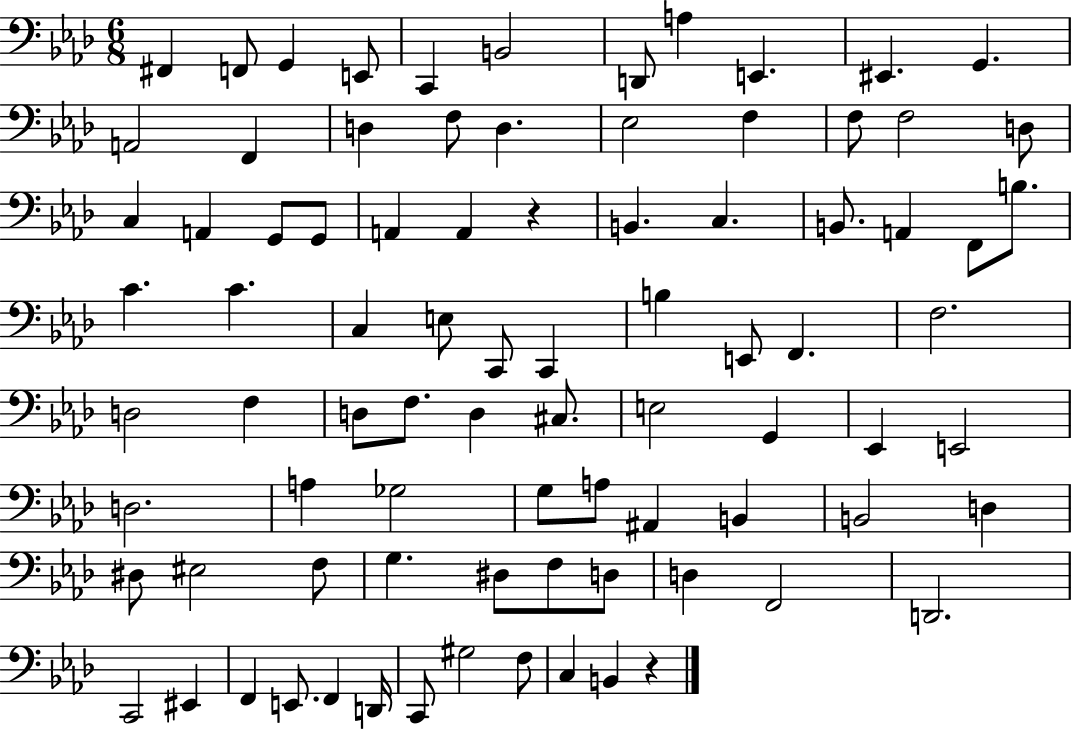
F#2/q F2/e G2/q E2/e C2/q B2/h D2/e A3/q E2/q. E#2/q. G2/q. A2/h F2/q D3/q F3/e D3/q. Eb3/h F3/q F3/e F3/h D3/e C3/q A2/q G2/e G2/e A2/q A2/q R/q B2/q. C3/q. B2/e. A2/q F2/e B3/e. C4/q. C4/q. C3/q E3/e C2/e C2/q B3/q E2/e F2/q. F3/h. D3/h F3/q D3/e F3/e. D3/q C#3/e. E3/h G2/q Eb2/q E2/h D3/h. A3/q Gb3/h G3/e A3/e A#2/q B2/q B2/h D3/q D#3/e E#3/h F3/e G3/q. D#3/e F3/e D3/e D3/q F2/h D2/h. C2/h E#2/q F2/q E2/e. F2/q D2/s C2/e G#3/h F3/e C3/q B2/q R/q